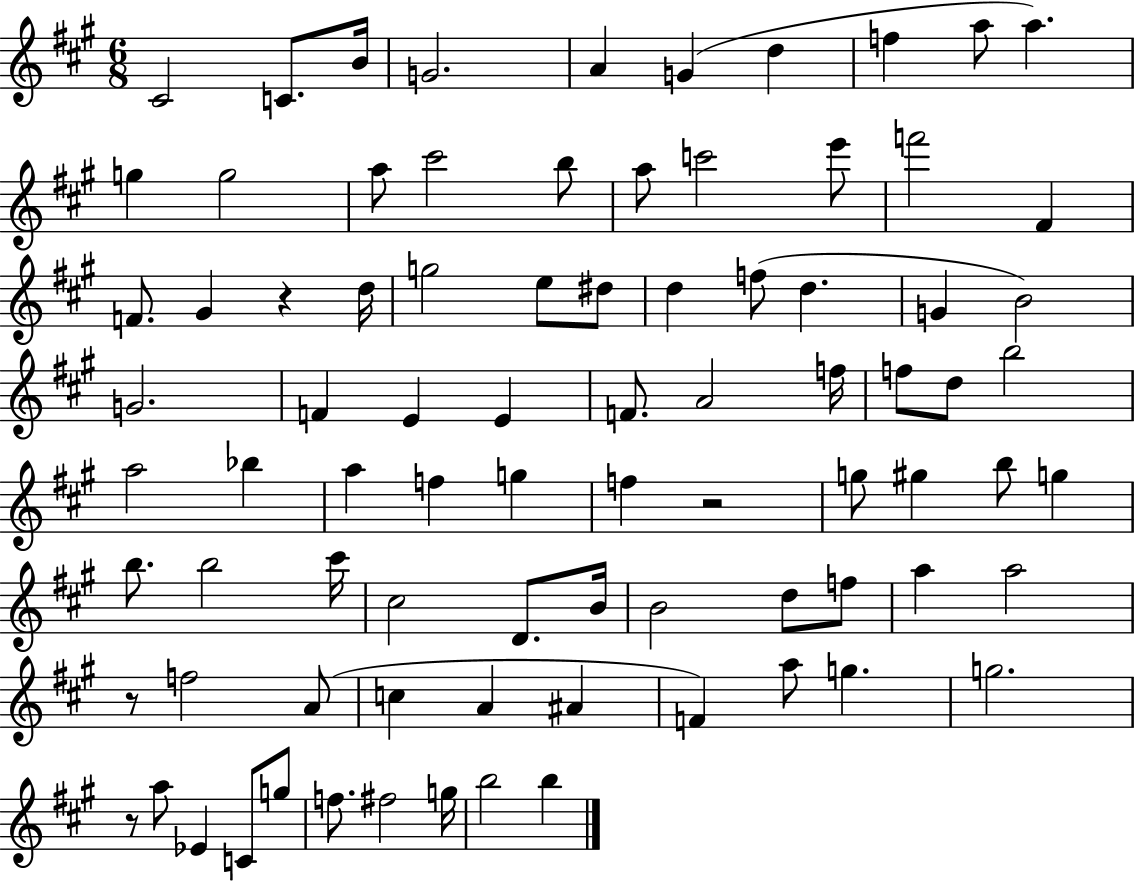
X:1
T:
M:6/8
L:1/8
K:A
C4 =C3/2 B/2 | =G6 | A2 (=G2 d2 | =f2 a a3) |
=g2 =g4 | a c'4 b | a =c'4 e' | =f'4 ^F2 |
=F3/2 G2 z2 d/2 | =g4 e ^d | d2 (=f d3 | =G2 B4) |
=G6 | =F2 E2 E2 | =F3/2 A4 =f/2 | =f d b4 |
a4 _b2 | a2 =f2 =g2 | =f2 z4 | =g ^g2 b =g2 |
b3/2 b4 c'/2 | c4 D3/2 B/2 | B4 d =f | a2 a4 |
z =f4 (A | =c2 A2 ^A2 | =F2) a =g3 | =g6 |
z a _E2 =C =g | =f3/2 ^f4 =g/2 | b4 b2 |]